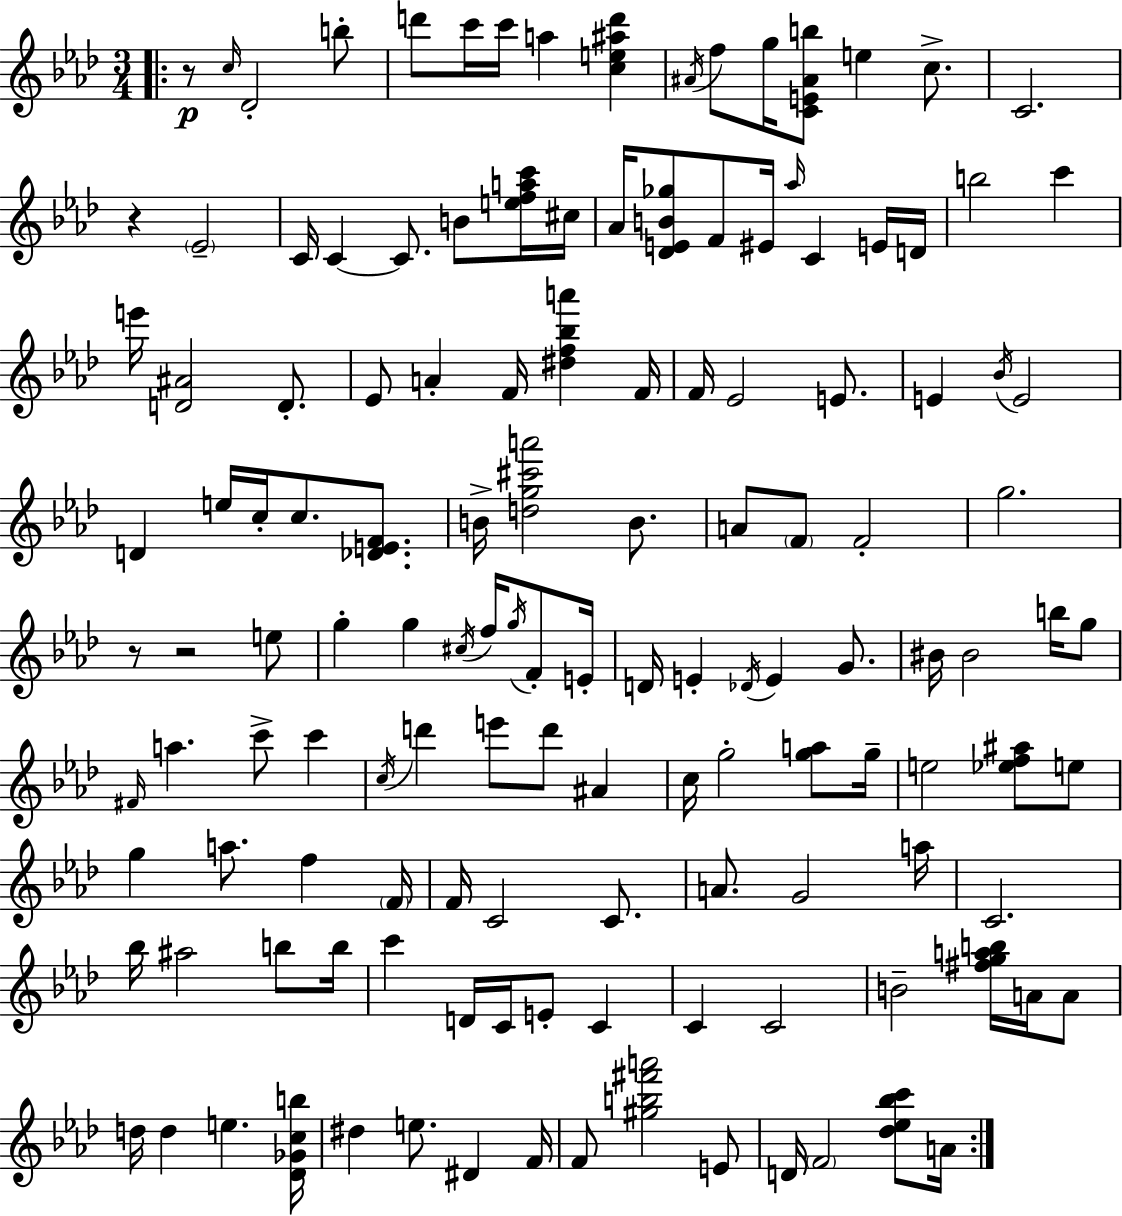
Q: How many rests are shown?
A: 4